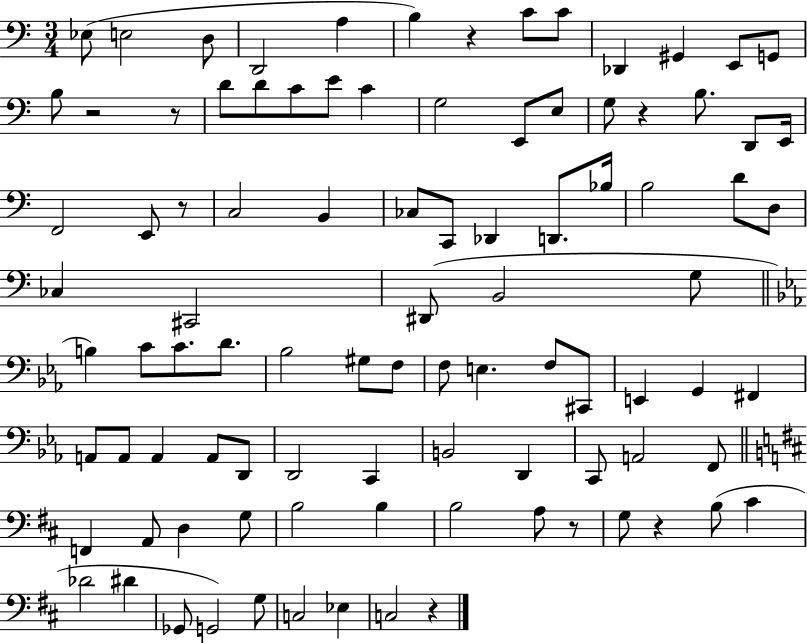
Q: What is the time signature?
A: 3/4